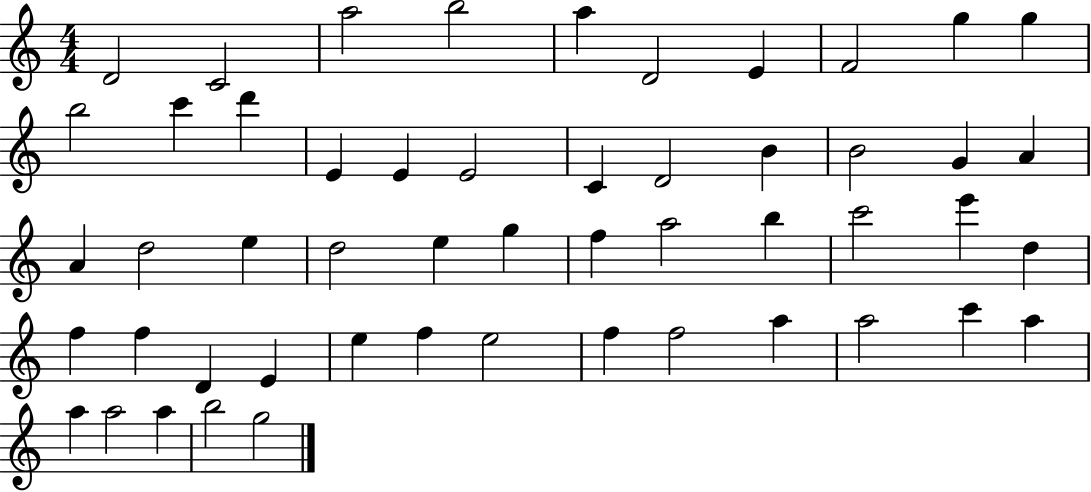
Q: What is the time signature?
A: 4/4